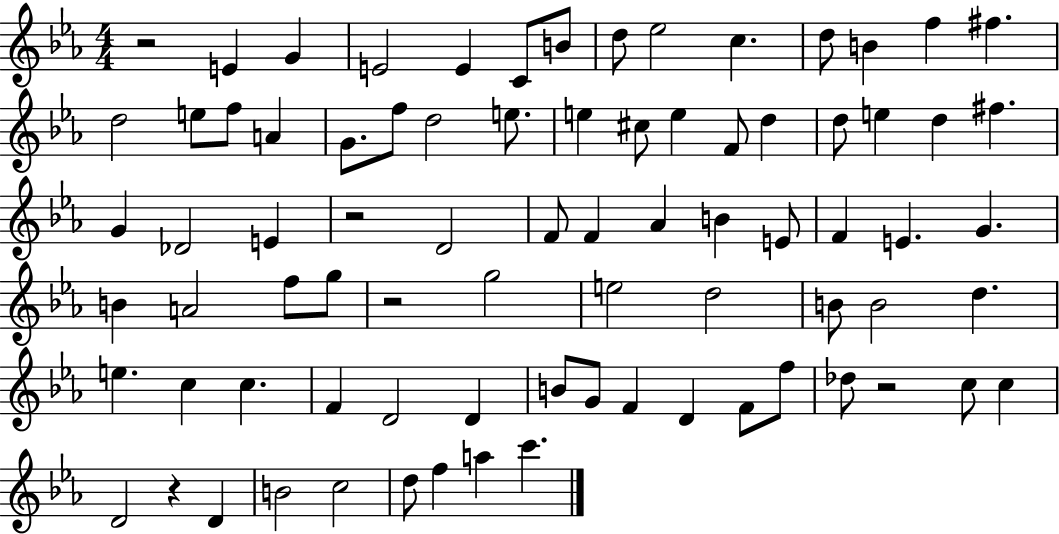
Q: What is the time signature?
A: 4/4